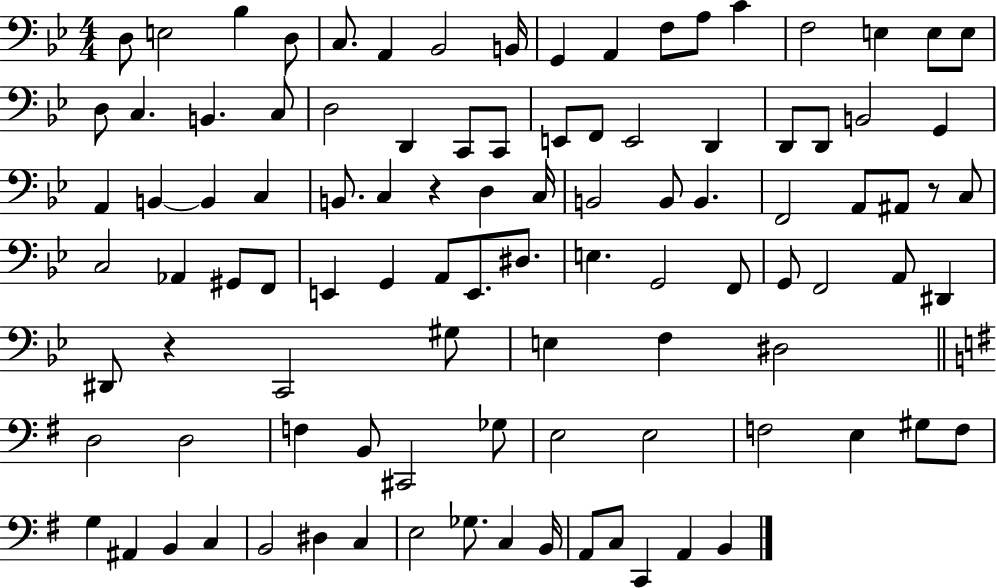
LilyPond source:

{
  \clef bass
  \numericTimeSignature
  \time 4/4
  \key bes \major
  d8 e2 bes4 d8 | c8. a,4 bes,2 b,16 | g,4 a,4 f8 a8 c'4 | f2 e4 e8 e8 | \break d8 c4. b,4. c8 | d2 d,4 c,8 c,8 | e,8 f,8 e,2 d,4 | d,8 d,8 b,2 g,4 | \break a,4 b,4~ b,4 c4 | b,8. c4 r4 d4 c16 | b,2 b,8 b,4. | f,2 a,8 ais,8 r8 c8 | \break c2 aes,4 gis,8 f,8 | e,4 g,4 a,8 e,8. dis8. | e4. g,2 f,8 | g,8 f,2 a,8 dis,4 | \break dis,8 r4 c,2 gis8 | e4 f4 dis2 | \bar "||" \break \key e \minor d2 d2 | f4 b,8 cis,2 ges8 | e2 e2 | f2 e4 gis8 f8 | \break g4 ais,4 b,4 c4 | b,2 dis4 c4 | e2 ges8. c4 b,16 | a,8 c8 c,4 a,4 b,4 | \break \bar "|."
}